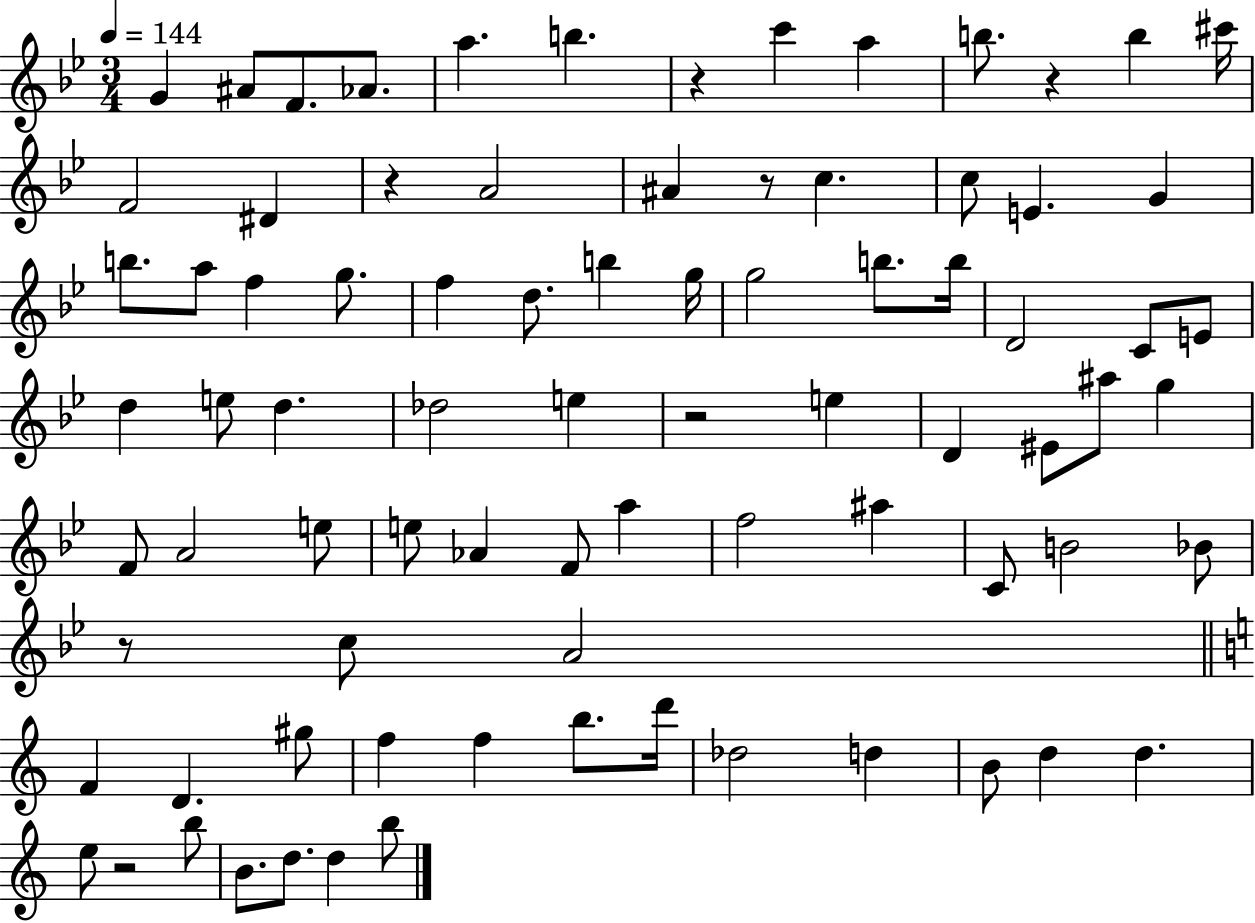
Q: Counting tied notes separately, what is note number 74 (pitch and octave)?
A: D5